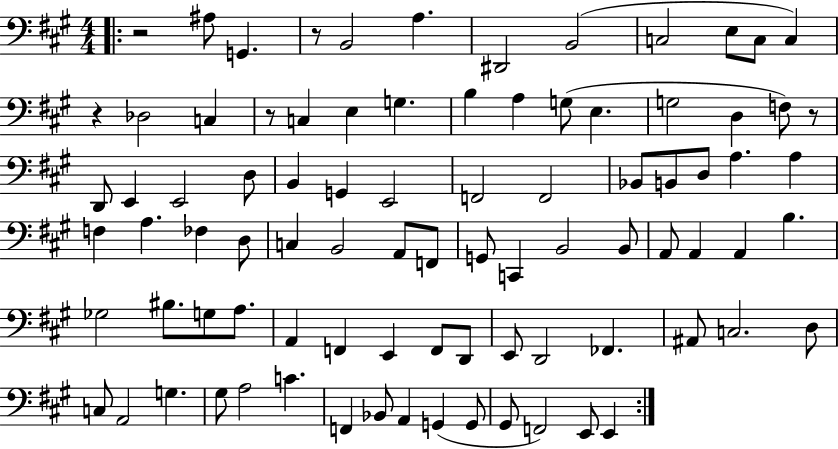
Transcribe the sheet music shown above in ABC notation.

X:1
T:
M:4/4
L:1/8
K:A clef=bass
|: z4 ^A, =G,,3 | z B,,4 A,3 | ^D,,4 (B,,4 | =C,4 E, =C, =C,2) |
z2 _D,4 =C,2 | z =C,2 E,2 =G,3 | B,2 A,2 (=G, E,3 | =G,4 D,2 =F,) z |
D,, E,,2 E,,4 D, | B,,2 =G,,2 E,,4 | =F,,4 =F,,4 | _B,, =B,, D, A,3 A,2 |
=F,2 A,3 _F,2 D, | =C,2 B,,4 A,, =F,, | =G,, =C,,2 B,,4 B,, | A,, A,,2 A,,2 B,3 |
_G,4 ^B,3/2 =G, A,3/2 | A,,2 =F,,2 E,,2 =F,, D,, | E,, D,,4 _F,,3 | ^A,, =C,6 D, |
=C, A,,4 =G,3 | G, A,4 =C3 | =F,,2 _B,, A,,2 (=G,,2 =G,, | G,, =F,,4) E,, E,,2 :|